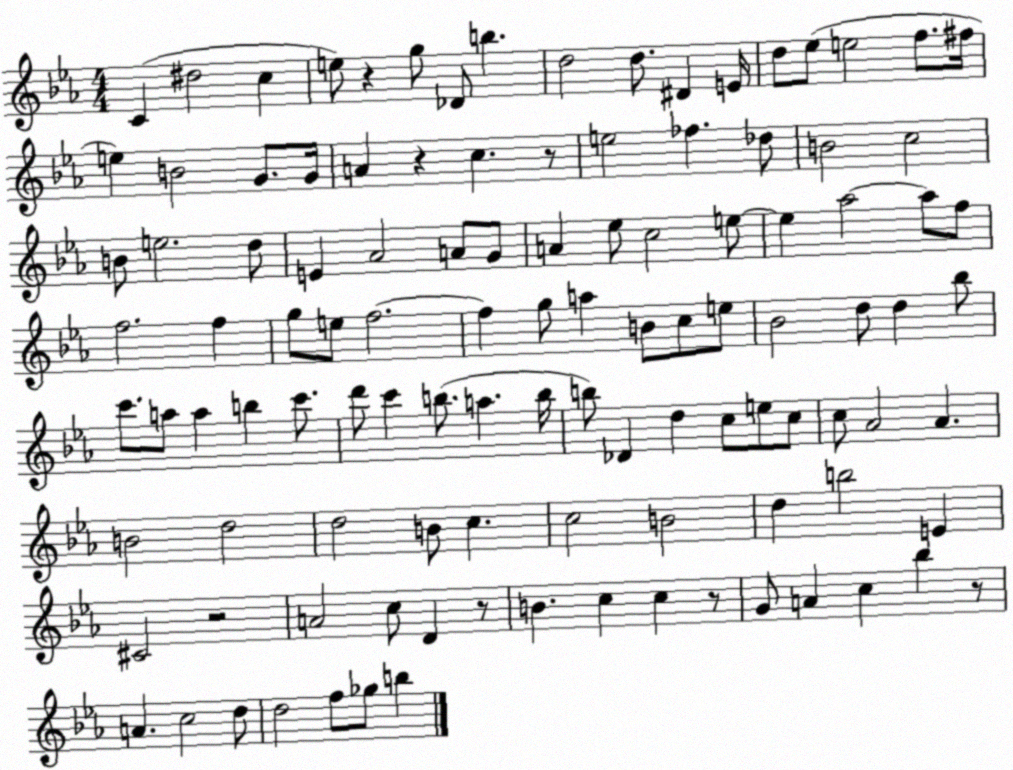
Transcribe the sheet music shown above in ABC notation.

X:1
T:
M:4/4
L:1/8
K:Eb
(C2 ^d4 c2 | =e) z2 g _D =b3 | d4 d3/2 ^D2 =E/2 | d (e =e4 f3/2 ^f/2 |
=e2) =B4 G3/2 G/2 | =A2 z2 c3 z | =e4 _f3 _d | =B4 c4 |
=B =e6 d | =E2 A4 =A G | =A2 e c4 =e- | =e2 a4- a f |
f6 f2 | g =e f6- | f2 g =a2 =B c =e | B4 d d2 b |
c'3/2 =a =a2 =b2 c'3/2 | d' c'2 (=b3/2 =a3 =b/2 | =b) _D2 =d2 c =e c | c A4 A3 |
=B4 d4 | d4 =B c3 | c4 =B4 | d2 =b4 =E2 |
^C4 z4 | =A4 c D2 z | =B3 c2 c2 z | G =A2 c2 b2 z |
=A3 c4 d | d4 f _g =b2 |]